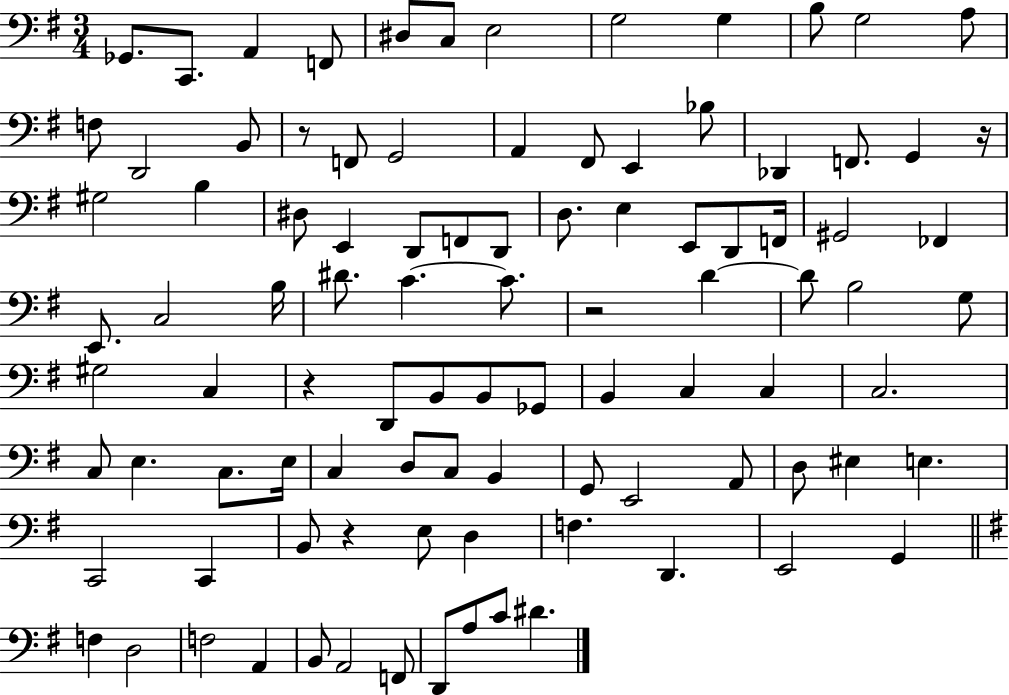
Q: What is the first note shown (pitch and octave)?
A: Gb2